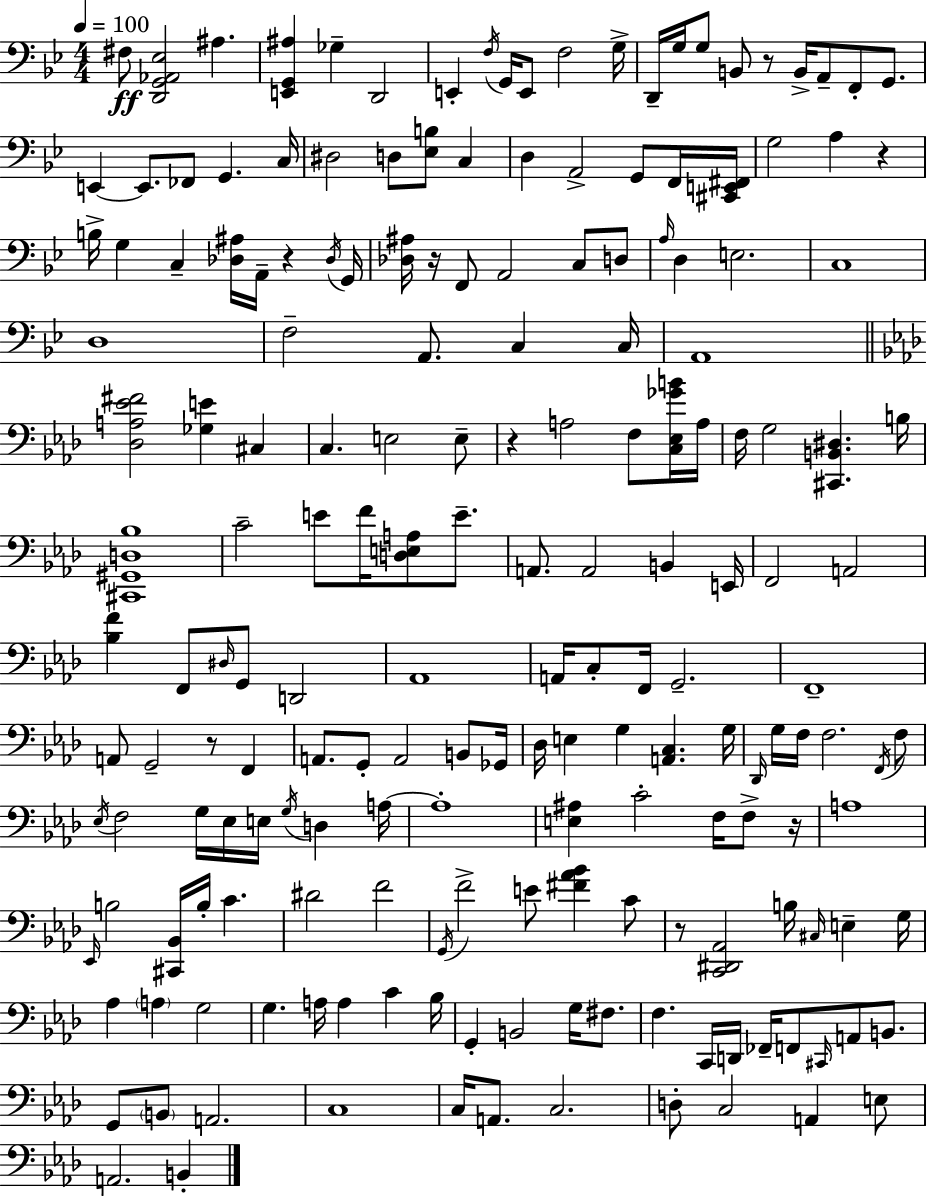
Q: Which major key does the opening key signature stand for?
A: Bb major